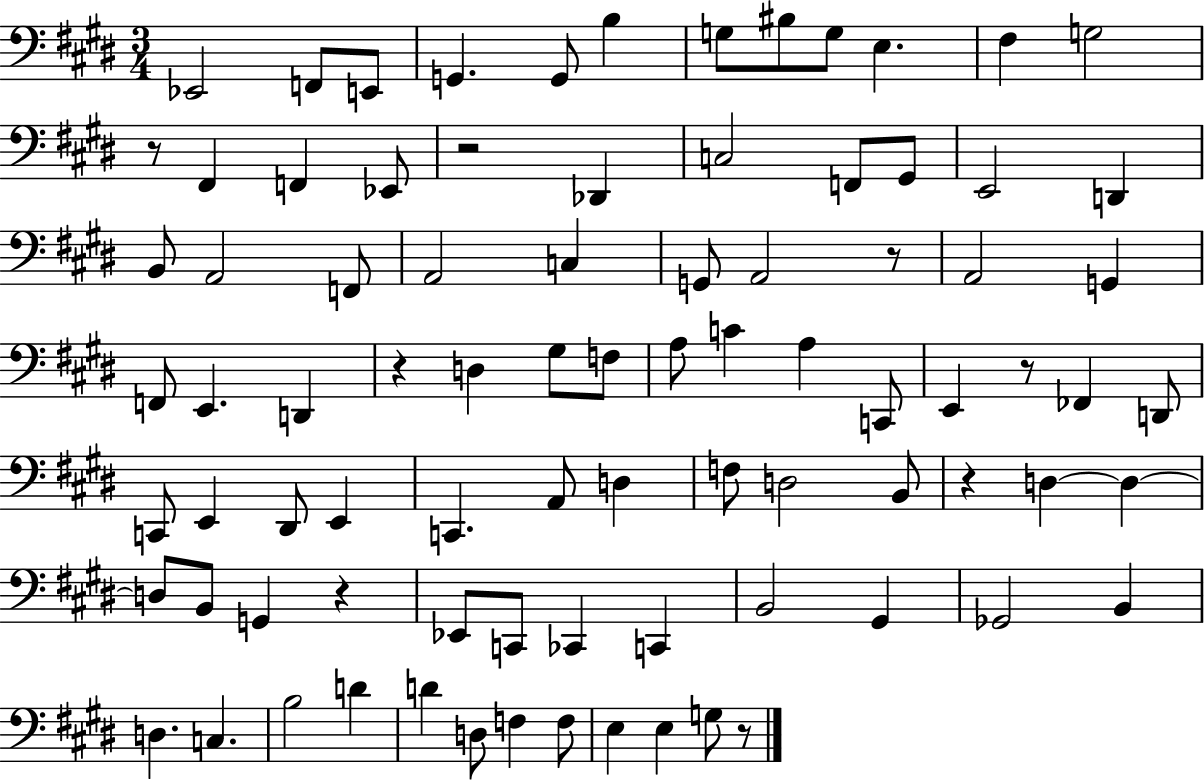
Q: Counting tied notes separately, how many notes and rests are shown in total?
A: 85